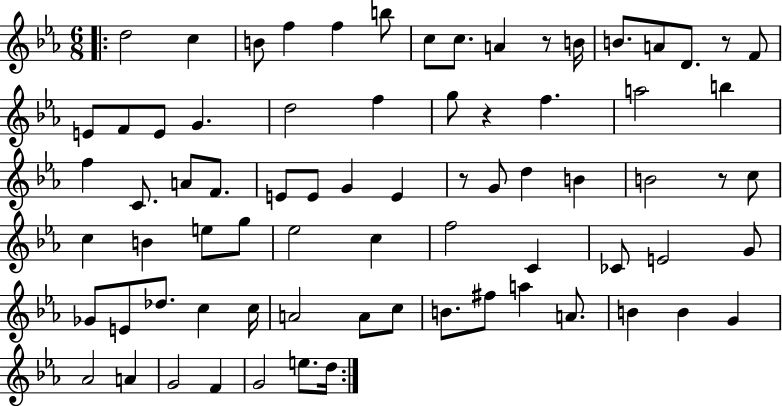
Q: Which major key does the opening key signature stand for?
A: Eb major